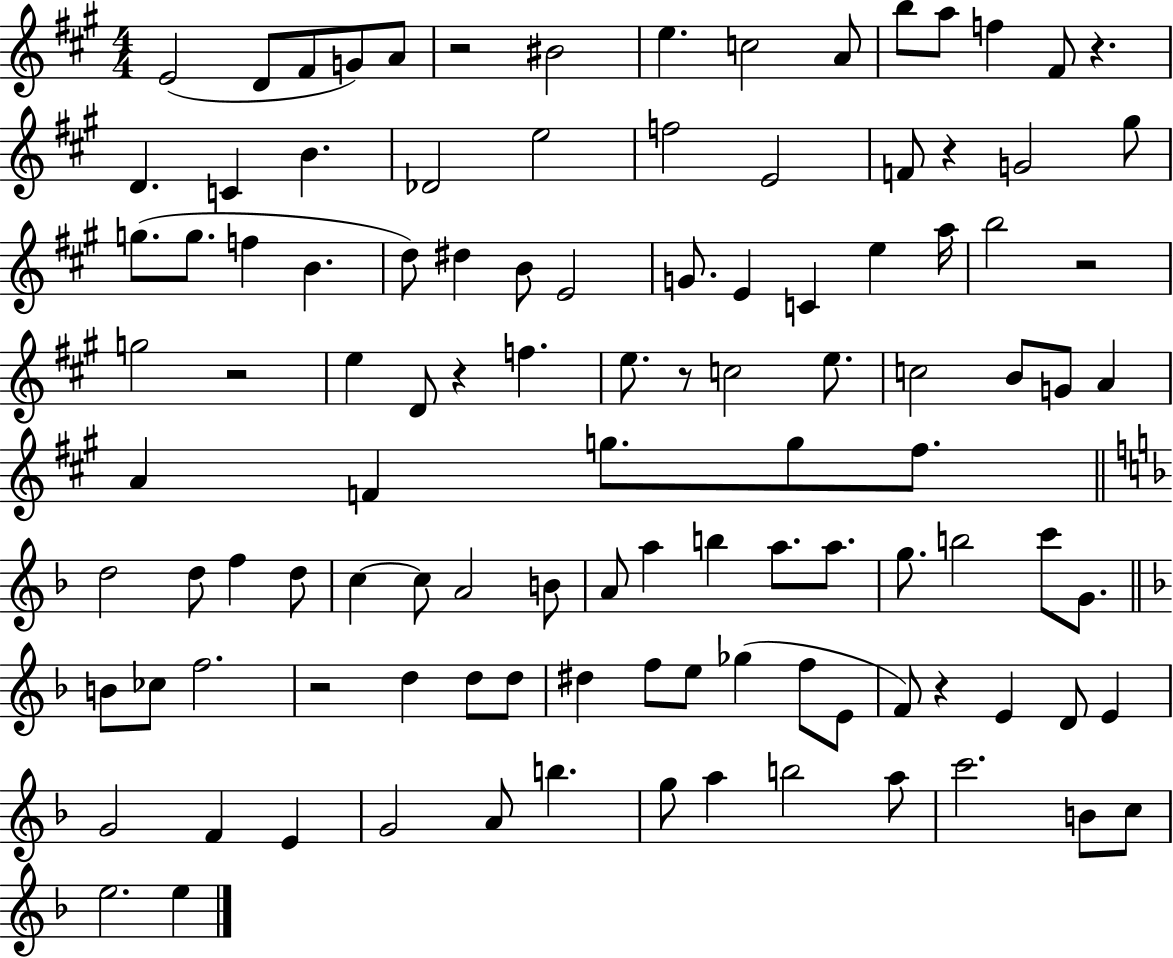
{
  \clef treble
  \numericTimeSignature
  \time 4/4
  \key a \major
  e'2( d'8 fis'8 g'8) a'8 | r2 bis'2 | e''4. c''2 a'8 | b''8 a''8 f''4 fis'8 r4. | \break d'4. c'4 b'4. | des'2 e''2 | f''2 e'2 | f'8 r4 g'2 gis''8 | \break g''8.( g''8. f''4 b'4. | d''8) dis''4 b'8 e'2 | g'8. e'4 c'4 e''4 a''16 | b''2 r2 | \break g''2 r2 | e''4 d'8 r4 f''4. | e''8. r8 c''2 e''8. | c''2 b'8 g'8 a'4 | \break a'4 f'4 g''8. g''8 fis''8. | \bar "||" \break \key f \major d''2 d''8 f''4 d''8 | c''4~ c''8 a'2 b'8 | a'8 a''4 b''4 a''8. a''8. | g''8. b''2 c'''8 g'8. | \break \bar "||" \break \key d \minor b'8 ces''8 f''2. | r2 d''4 d''8 d''8 | dis''4 f''8 e''8 ges''4( f''8 e'8 | f'8) r4 e'4 d'8 e'4 | \break g'2 f'4 e'4 | g'2 a'8 b''4. | g''8 a''4 b''2 a''8 | c'''2. b'8 c''8 | \break e''2. e''4 | \bar "|."
}